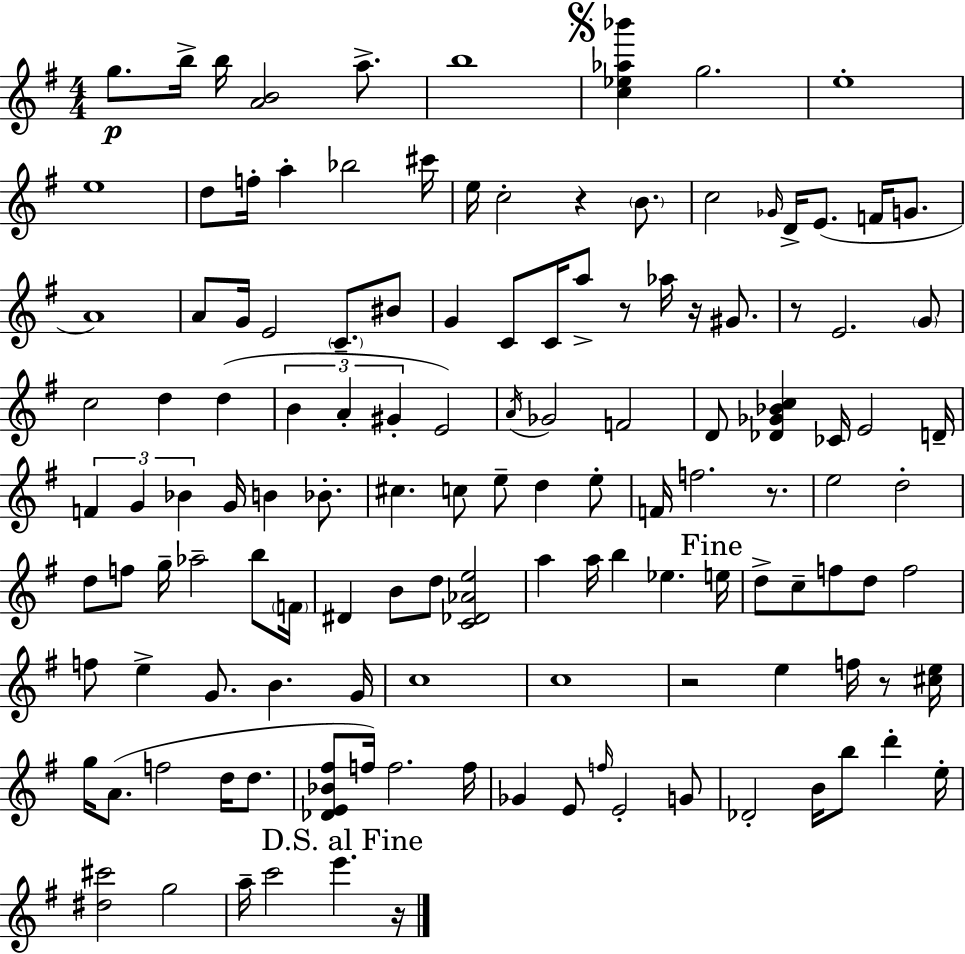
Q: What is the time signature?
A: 4/4